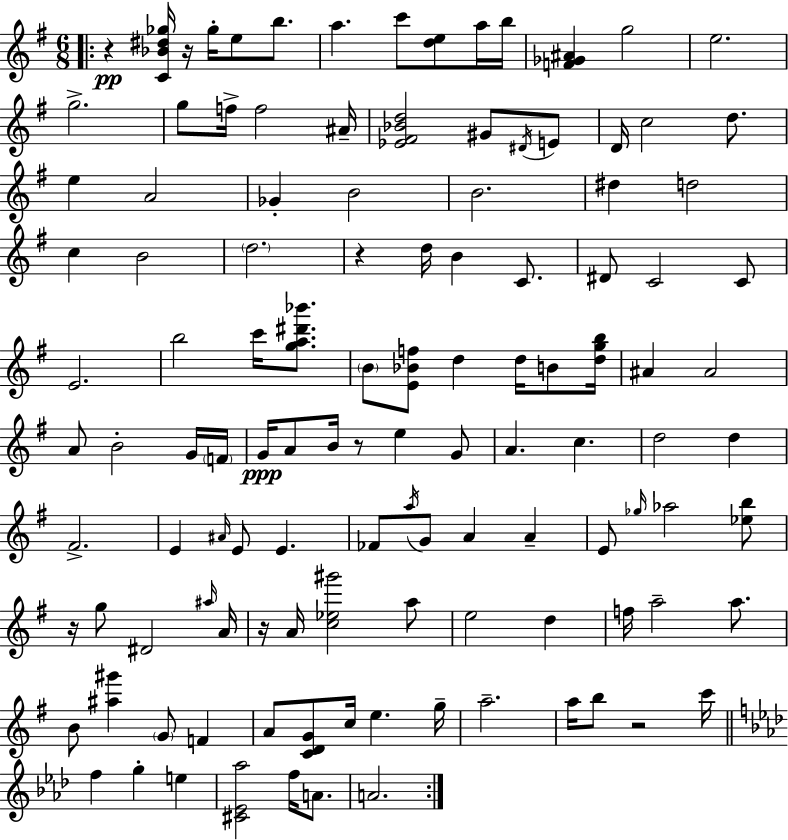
R/q [C4,Bb4,D#5,Gb5]/s R/s Gb5/s E5/e B5/e. A5/q. C6/e [D5,E5]/e A5/s B5/s [F4,Gb4,A#4]/q G5/h E5/h. G5/h. G5/e F5/s F5/h A#4/s [Eb4,F#4,Bb4,D5]/h G#4/e {D#4/s} E4/e D4/s C5/h D5/e. E5/q A4/h Gb4/q B4/h B4/h. D#5/q D5/h C5/q B4/h D5/h. R/q D5/s B4/q C4/e. D#4/e C4/h C4/e E4/h. B5/h C6/s [G5,A5,D#6,Bb6]/e. B4/e [E4,Bb4,F5]/e D5/q D5/s B4/e [D5,G5,B5]/s A#4/q A#4/h A4/e B4/h G4/s F4/s G4/s A4/e B4/s R/e E5/q G4/e A4/q. C5/q. D5/h D5/q F#4/h. E4/q {A#4/s} E4/e E4/q. Fb4/e {A5/s} G4/e A4/q A4/q E4/e {Gb5/s} Ab5/h [Eb5,B5]/e R/s G5/e D#4/h {A#5/s} A4/s R/s A4/s [C5,Eb5,G#6]/h A5/e E5/h D5/q F5/s A5/h A5/e. B4/e [A#5,G#6]/q G4/e F4/q A4/e [C4,D4,G4]/e C5/s E5/q. G5/s A5/h. A5/s B5/e R/h C6/s F5/q G5/q E5/q [C#4,Eb4,Ab5]/h F5/s A4/e. A4/h.